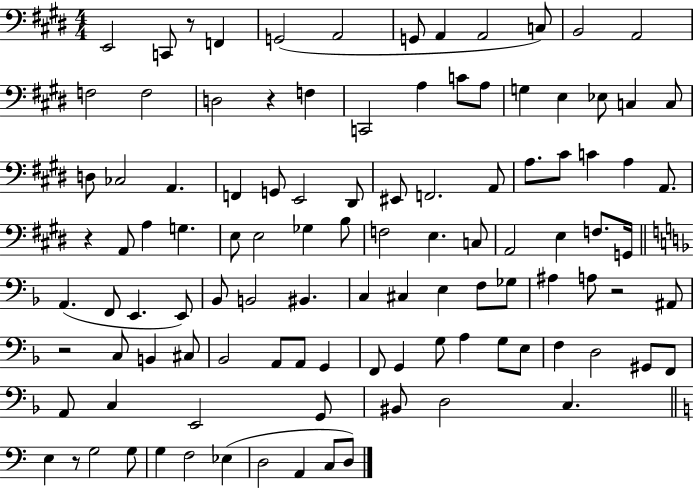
E2/h C2/e R/e F2/q G2/h A2/h G2/e A2/q A2/h C3/e B2/h A2/h F3/h F3/h D3/h R/q F3/q C2/h A3/q C4/e A3/e G3/q E3/q Eb3/e C3/q C3/e D3/e Cb3/h A2/q. F2/q G2/e E2/h D#2/e E#2/e F2/h. A2/e A3/e. C#4/e C4/q A3/q A2/e. R/q A2/e A3/q G3/q. E3/e E3/h Gb3/q B3/e F3/h E3/q. C3/e A2/h E3/q F3/e. G2/s A2/q. F2/e E2/q. E2/e Bb2/e B2/h B#2/q. C3/q C#3/q E3/q F3/e Gb3/e A#3/q A3/e R/h A#2/e R/h C3/e B2/q C#3/e Bb2/h A2/e A2/e G2/q F2/e G2/q G3/e A3/q G3/e E3/e F3/q D3/h G#2/e F2/e A2/e C3/q E2/h G2/e B#2/e D3/h C3/q. E3/q R/e G3/h G3/e G3/q F3/h Eb3/q D3/h A2/q C3/e D3/e